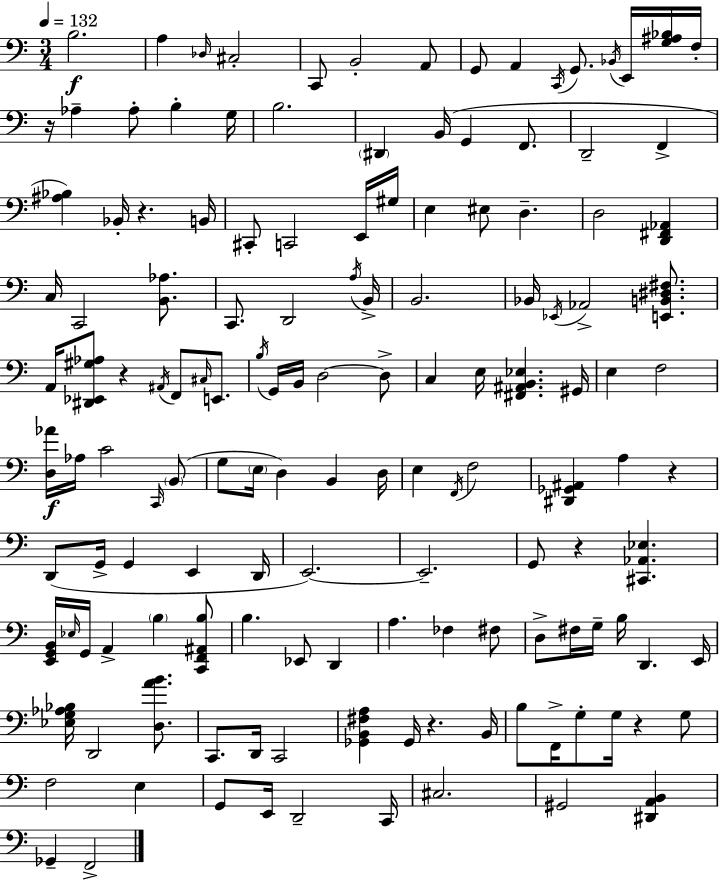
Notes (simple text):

B3/h. A3/q {Db3/s} C#3/h C2/e B2/h A2/e G2/e A2/q {C2/s} G2/e. {Bb2/s} E2/s [G3,A#3,Bb3]/s F3/s R/s Ab3/q Ab3/e B3/q G3/s B3/h. D#2/q B2/s G2/q F2/e. D2/h F2/q [A#3,Bb3]/q Bb2/s R/q. B2/s C#2/e C2/h E2/s G#3/s E3/q E#3/e D3/q. D3/h [D2,F#2,Ab2]/q C3/s C2/h [B2,Ab3]/e. C2/e. D2/h {A3/s} B2/s B2/h. Bb2/s {Eb2/s} Ab2/h [E2,B2,D#3,F#3]/e. A2/s [D#2,Eb2,G#3,Ab3]/e R/q {A#2/s} F2/e {C#3/s} E2/e. {B3/s} G2/s B2/s D3/h D3/e C3/q E3/s [F#2,A#2,B2,Eb3]/q. G#2/s E3/q F3/h [D3,Ab4]/s Ab3/s C4/h {C2/s} B2/e G3/e E3/s D3/q B2/q D3/s E3/q {F2/s} F3/h [D#2,Gb2,A#2]/q A3/q R/q D2/e G2/s G2/q E2/q D2/s E2/h. E2/h. G2/e R/q [C#2,Ab2,Eb3]/q. [E2,G2,B2]/s {Eb3/s} G2/s A2/q B3/q [C2,F2,A#2,B3]/e B3/q. Eb2/e D2/q A3/q. Fb3/q F#3/e D3/e F#3/s G3/s B3/s D2/q. E2/s [Eb3,G3,Ab3,Bb3]/s D2/h [D3,A4,B4]/e. C2/e. D2/s C2/h [Gb2,B2,F#3,A3]/q Gb2/s R/q. B2/s B3/e F2/s G3/e G3/s R/q G3/e F3/h E3/q G2/e E2/s D2/h C2/s C#3/h. G#2/h [D#2,A2,B2]/q Gb2/q F2/h